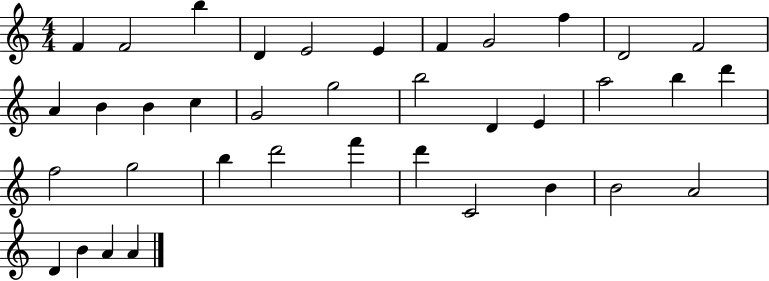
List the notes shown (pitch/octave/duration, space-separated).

F4/q F4/h B5/q D4/q E4/h E4/q F4/q G4/h F5/q D4/h F4/h A4/q B4/q B4/q C5/q G4/h G5/h B5/h D4/q E4/q A5/h B5/q D6/q F5/h G5/h B5/q D6/h F6/q D6/q C4/h B4/q B4/h A4/h D4/q B4/q A4/q A4/q